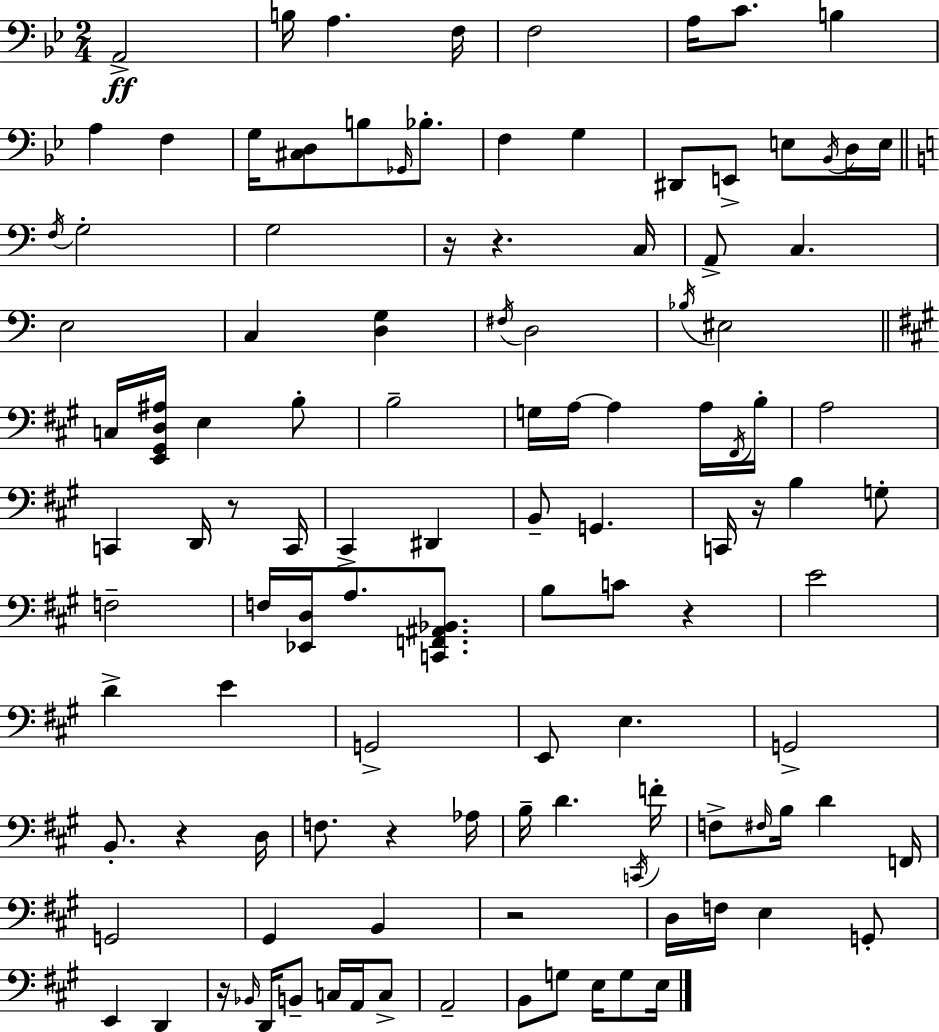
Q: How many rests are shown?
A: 9